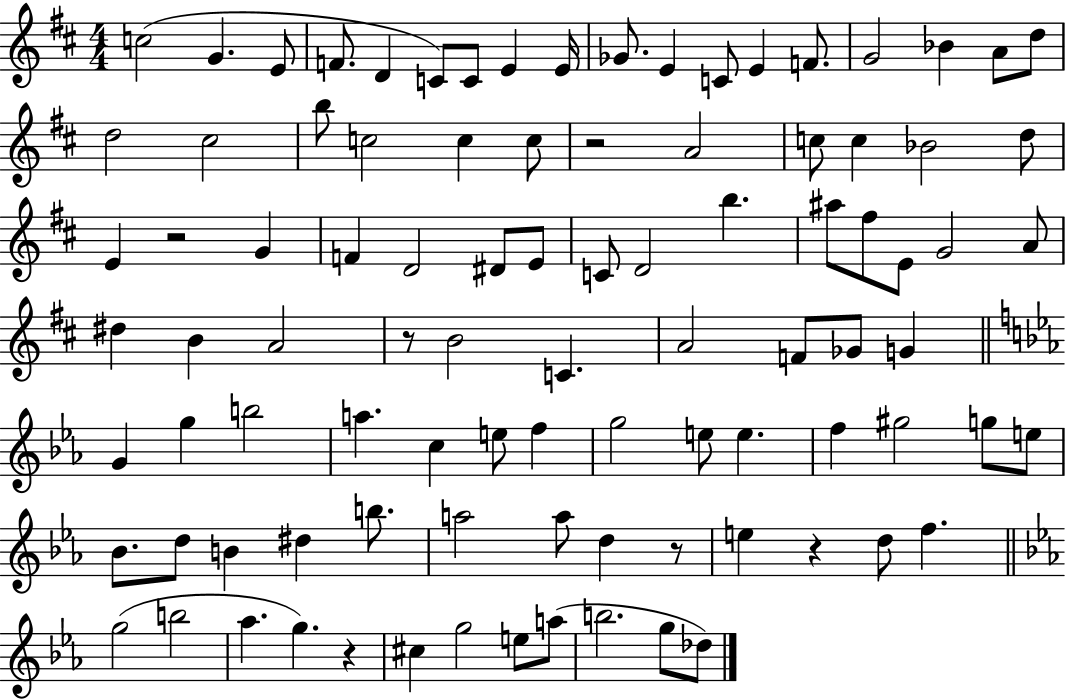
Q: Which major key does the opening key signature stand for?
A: D major